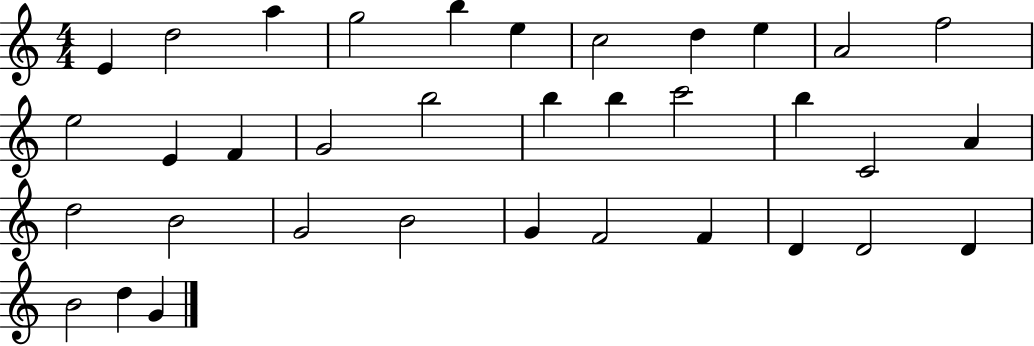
E4/q D5/h A5/q G5/h B5/q E5/q C5/h D5/q E5/q A4/h F5/h E5/h E4/q F4/q G4/h B5/h B5/q B5/q C6/h B5/q C4/h A4/q D5/h B4/h G4/h B4/h G4/q F4/h F4/q D4/q D4/h D4/q B4/h D5/q G4/q